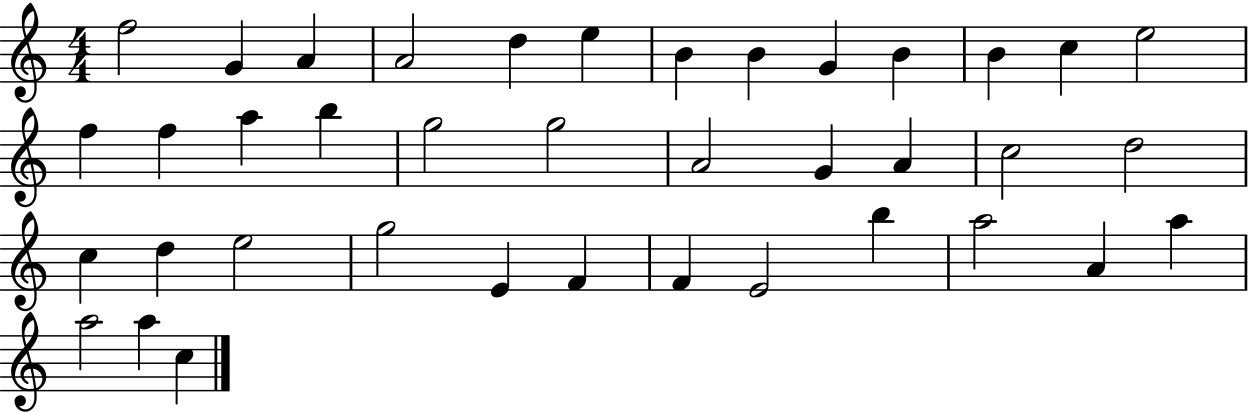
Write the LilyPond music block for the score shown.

{
  \clef treble
  \numericTimeSignature
  \time 4/4
  \key c \major
  f''2 g'4 a'4 | a'2 d''4 e''4 | b'4 b'4 g'4 b'4 | b'4 c''4 e''2 | \break f''4 f''4 a''4 b''4 | g''2 g''2 | a'2 g'4 a'4 | c''2 d''2 | \break c''4 d''4 e''2 | g''2 e'4 f'4 | f'4 e'2 b''4 | a''2 a'4 a''4 | \break a''2 a''4 c''4 | \bar "|."
}